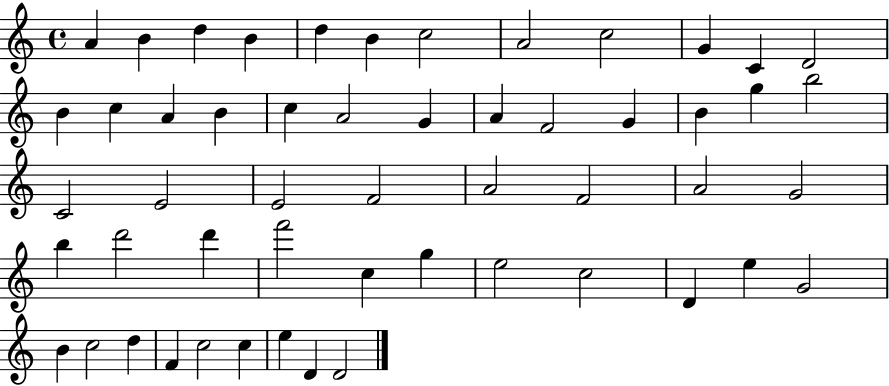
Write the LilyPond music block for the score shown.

{
  \clef treble
  \time 4/4
  \defaultTimeSignature
  \key c \major
  a'4 b'4 d''4 b'4 | d''4 b'4 c''2 | a'2 c''2 | g'4 c'4 d'2 | \break b'4 c''4 a'4 b'4 | c''4 a'2 g'4 | a'4 f'2 g'4 | b'4 g''4 b''2 | \break c'2 e'2 | e'2 f'2 | a'2 f'2 | a'2 g'2 | \break b''4 d'''2 d'''4 | f'''2 c''4 g''4 | e''2 c''2 | d'4 e''4 g'2 | \break b'4 c''2 d''4 | f'4 c''2 c''4 | e''4 d'4 d'2 | \bar "|."
}